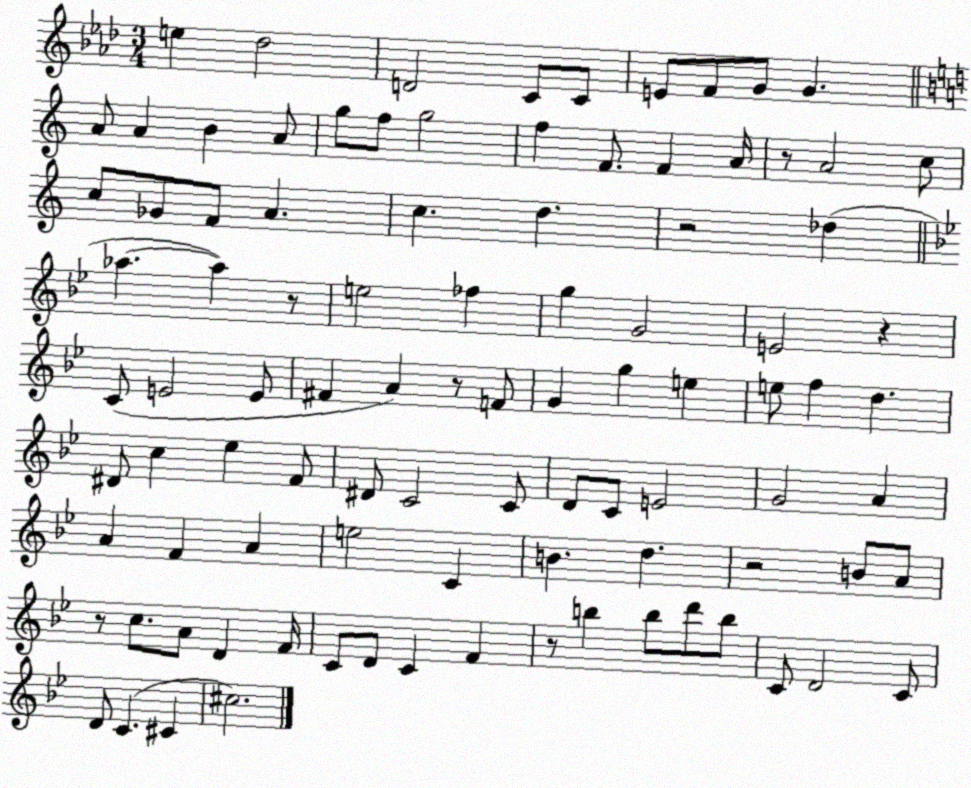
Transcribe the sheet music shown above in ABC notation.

X:1
T:
M:3/4
L:1/8
K:Ab
=e2 d4 | =D4 C C | =E F G G3 ||
K:Am
A A2 B2 A | g f g4 | f2 F3/2 F2 A/2 | z A4 c |
c _G F A3 | c3 d3 | z4 (_d2 ||
K:Gm
_a3- _a2) z | =e4 _f2 | g2 G4 | =E4 z2 |
(C =E4 =E | ^F2 A2) z =F | G2 g2 =e2 | =e f2 d3 |
^D c2 e2 F | ^D C4 C | D C =E4 | G4 A2 |
A2 F2 A2 | =e4 C2 | =B3 d3 | z4 =B A |
z c3/2 A D2 F/2 | C D C2 F2 | z =b2 =b d' =b | C D4 C |
D (C3 ^C2 | ^c6) |]